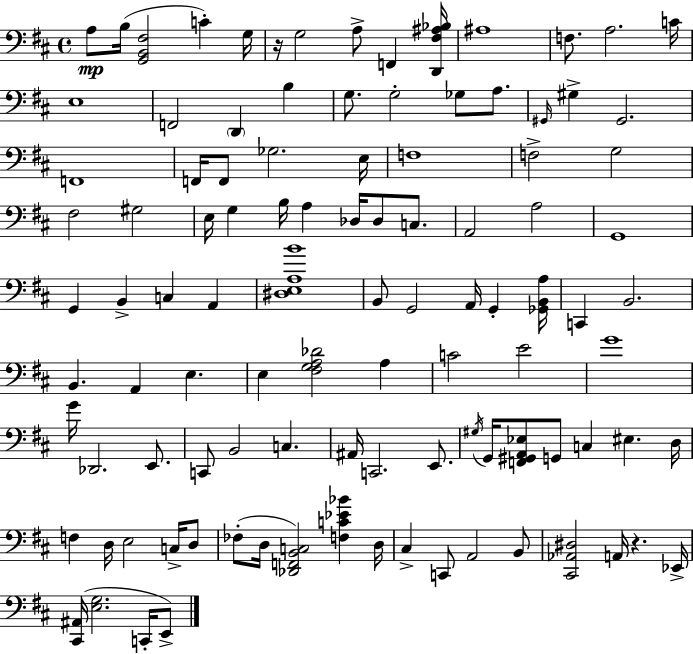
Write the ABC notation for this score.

X:1
T:
M:C
L:1/8
K:D clef=bass
!mp!A, (B,/2 [G,,B,,F,]4 .=C2) G,/2 | z/2 G,4 !accent!A, =F,,2 [D,,^F,^A,_B,]/2 | ^A,8 | =F,3/2 A,6 =C/2 |
E,8 | =F,,4 D,,2 B,2 | G,3/2 .G,4 _G, A,3/2 | {^G,,/2} !accent!^G,2 ^G,,6 |
=F,,8 | =F,,/2 =F,, _G,6 E,/2 | =F,8 | !accent!=F,4 G,4 |
F,4 ^G,4 | E,/2 G,2 B,/2 A,2 _D,/2 _D, =C,3/2 | A,,4 A,4 | G,,8 |
G,,2 !accent!B,,2 =C,2 A,,2 | [^D,E,A,B]8 | B,, G,,4 A,,/2 .G,,2 [_G,,B,,A,]/2 | =C,,2 B,,6 |
B,,3 A,,2 E,3 | E,2 [F,G,A,_D]4 A,2 | =C4 E4 | G8 |
G/2 _D,,6 E,,3/2 | =C,, B,,4 =C,3 | ^A,,/2 =C,,6 E,,3/2 | {/^G,/2} =G,,/2 [=F,,^G,,A,,_E,] =G,, =C,2 ^E,3 D,/2 |
=F,2 D,/2 E,4 !accent!=C,/2 D, | (._F, D,/2 [_D,,=F,,B,,=C,]4) [=F,=C_E_B]2 =D,/2 | !accent!C,2 =C,, A,,4 B,, | [C,,_A,,^D,]4 =A,,/2 z3 !accent!_E,,/2 |
([C,,^A,,]/2 [E,G,]6 .=C,,/2 !accent!E,,) |]